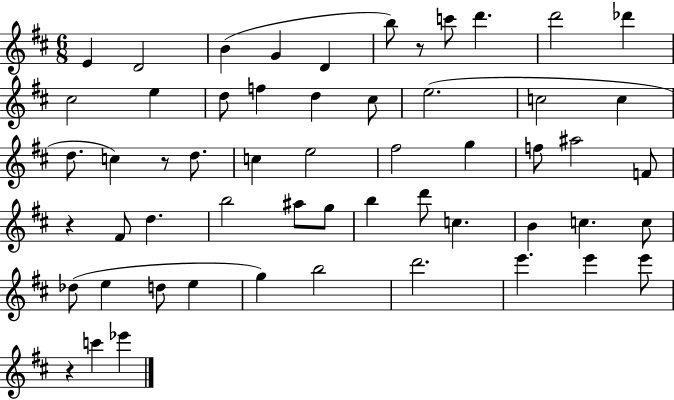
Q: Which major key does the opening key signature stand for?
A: D major